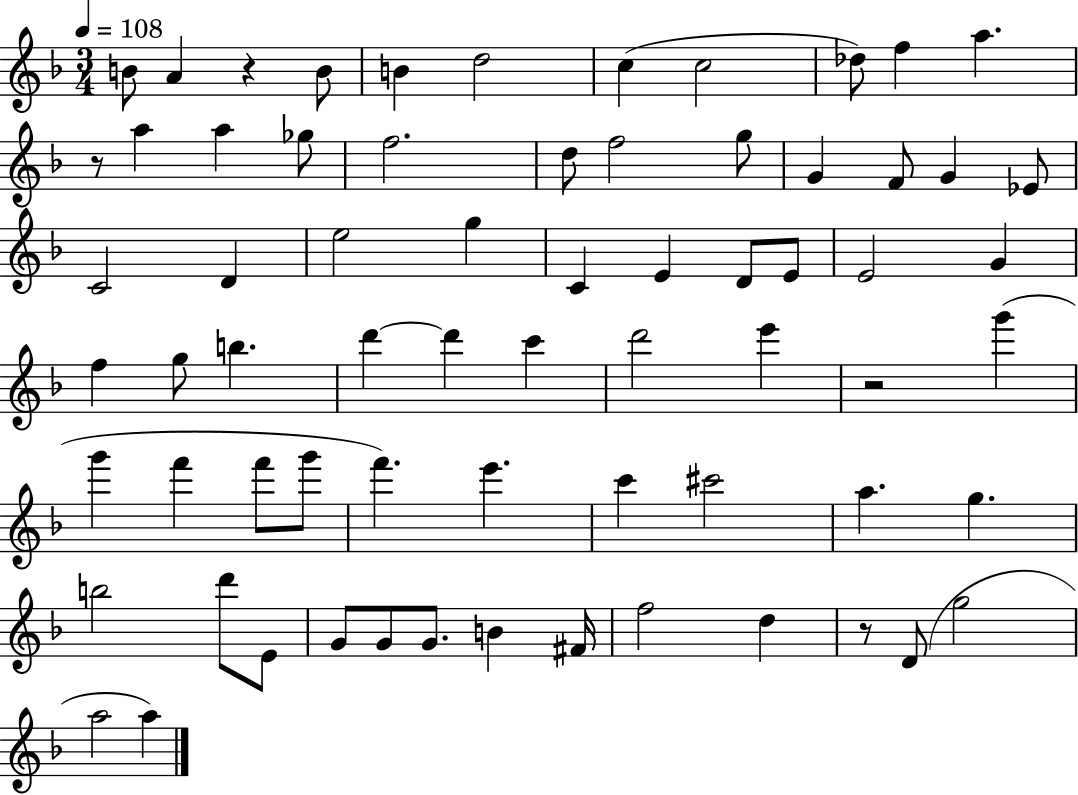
{
  \clef treble
  \numericTimeSignature
  \time 3/4
  \key f \major
  \tempo 4 = 108
  b'8 a'4 r4 b'8 | b'4 d''2 | c''4( c''2 | des''8) f''4 a''4. | \break r8 a''4 a''4 ges''8 | f''2. | d''8 f''2 g''8 | g'4 f'8 g'4 ees'8 | \break c'2 d'4 | e''2 g''4 | c'4 e'4 d'8 e'8 | e'2 g'4 | \break f''4 g''8 b''4. | d'''4~ d'''4 c'''4 | d'''2 e'''4 | r2 g'''4( | \break g'''4 f'''4 f'''8 g'''8 | f'''4.) e'''4. | c'''4 cis'''2 | a''4. g''4. | \break b''2 d'''8 e'8 | g'8 g'8 g'8. b'4 fis'16 | f''2 d''4 | r8 d'8( g''2 | \break a''2 a''4) | \bar "|."
}